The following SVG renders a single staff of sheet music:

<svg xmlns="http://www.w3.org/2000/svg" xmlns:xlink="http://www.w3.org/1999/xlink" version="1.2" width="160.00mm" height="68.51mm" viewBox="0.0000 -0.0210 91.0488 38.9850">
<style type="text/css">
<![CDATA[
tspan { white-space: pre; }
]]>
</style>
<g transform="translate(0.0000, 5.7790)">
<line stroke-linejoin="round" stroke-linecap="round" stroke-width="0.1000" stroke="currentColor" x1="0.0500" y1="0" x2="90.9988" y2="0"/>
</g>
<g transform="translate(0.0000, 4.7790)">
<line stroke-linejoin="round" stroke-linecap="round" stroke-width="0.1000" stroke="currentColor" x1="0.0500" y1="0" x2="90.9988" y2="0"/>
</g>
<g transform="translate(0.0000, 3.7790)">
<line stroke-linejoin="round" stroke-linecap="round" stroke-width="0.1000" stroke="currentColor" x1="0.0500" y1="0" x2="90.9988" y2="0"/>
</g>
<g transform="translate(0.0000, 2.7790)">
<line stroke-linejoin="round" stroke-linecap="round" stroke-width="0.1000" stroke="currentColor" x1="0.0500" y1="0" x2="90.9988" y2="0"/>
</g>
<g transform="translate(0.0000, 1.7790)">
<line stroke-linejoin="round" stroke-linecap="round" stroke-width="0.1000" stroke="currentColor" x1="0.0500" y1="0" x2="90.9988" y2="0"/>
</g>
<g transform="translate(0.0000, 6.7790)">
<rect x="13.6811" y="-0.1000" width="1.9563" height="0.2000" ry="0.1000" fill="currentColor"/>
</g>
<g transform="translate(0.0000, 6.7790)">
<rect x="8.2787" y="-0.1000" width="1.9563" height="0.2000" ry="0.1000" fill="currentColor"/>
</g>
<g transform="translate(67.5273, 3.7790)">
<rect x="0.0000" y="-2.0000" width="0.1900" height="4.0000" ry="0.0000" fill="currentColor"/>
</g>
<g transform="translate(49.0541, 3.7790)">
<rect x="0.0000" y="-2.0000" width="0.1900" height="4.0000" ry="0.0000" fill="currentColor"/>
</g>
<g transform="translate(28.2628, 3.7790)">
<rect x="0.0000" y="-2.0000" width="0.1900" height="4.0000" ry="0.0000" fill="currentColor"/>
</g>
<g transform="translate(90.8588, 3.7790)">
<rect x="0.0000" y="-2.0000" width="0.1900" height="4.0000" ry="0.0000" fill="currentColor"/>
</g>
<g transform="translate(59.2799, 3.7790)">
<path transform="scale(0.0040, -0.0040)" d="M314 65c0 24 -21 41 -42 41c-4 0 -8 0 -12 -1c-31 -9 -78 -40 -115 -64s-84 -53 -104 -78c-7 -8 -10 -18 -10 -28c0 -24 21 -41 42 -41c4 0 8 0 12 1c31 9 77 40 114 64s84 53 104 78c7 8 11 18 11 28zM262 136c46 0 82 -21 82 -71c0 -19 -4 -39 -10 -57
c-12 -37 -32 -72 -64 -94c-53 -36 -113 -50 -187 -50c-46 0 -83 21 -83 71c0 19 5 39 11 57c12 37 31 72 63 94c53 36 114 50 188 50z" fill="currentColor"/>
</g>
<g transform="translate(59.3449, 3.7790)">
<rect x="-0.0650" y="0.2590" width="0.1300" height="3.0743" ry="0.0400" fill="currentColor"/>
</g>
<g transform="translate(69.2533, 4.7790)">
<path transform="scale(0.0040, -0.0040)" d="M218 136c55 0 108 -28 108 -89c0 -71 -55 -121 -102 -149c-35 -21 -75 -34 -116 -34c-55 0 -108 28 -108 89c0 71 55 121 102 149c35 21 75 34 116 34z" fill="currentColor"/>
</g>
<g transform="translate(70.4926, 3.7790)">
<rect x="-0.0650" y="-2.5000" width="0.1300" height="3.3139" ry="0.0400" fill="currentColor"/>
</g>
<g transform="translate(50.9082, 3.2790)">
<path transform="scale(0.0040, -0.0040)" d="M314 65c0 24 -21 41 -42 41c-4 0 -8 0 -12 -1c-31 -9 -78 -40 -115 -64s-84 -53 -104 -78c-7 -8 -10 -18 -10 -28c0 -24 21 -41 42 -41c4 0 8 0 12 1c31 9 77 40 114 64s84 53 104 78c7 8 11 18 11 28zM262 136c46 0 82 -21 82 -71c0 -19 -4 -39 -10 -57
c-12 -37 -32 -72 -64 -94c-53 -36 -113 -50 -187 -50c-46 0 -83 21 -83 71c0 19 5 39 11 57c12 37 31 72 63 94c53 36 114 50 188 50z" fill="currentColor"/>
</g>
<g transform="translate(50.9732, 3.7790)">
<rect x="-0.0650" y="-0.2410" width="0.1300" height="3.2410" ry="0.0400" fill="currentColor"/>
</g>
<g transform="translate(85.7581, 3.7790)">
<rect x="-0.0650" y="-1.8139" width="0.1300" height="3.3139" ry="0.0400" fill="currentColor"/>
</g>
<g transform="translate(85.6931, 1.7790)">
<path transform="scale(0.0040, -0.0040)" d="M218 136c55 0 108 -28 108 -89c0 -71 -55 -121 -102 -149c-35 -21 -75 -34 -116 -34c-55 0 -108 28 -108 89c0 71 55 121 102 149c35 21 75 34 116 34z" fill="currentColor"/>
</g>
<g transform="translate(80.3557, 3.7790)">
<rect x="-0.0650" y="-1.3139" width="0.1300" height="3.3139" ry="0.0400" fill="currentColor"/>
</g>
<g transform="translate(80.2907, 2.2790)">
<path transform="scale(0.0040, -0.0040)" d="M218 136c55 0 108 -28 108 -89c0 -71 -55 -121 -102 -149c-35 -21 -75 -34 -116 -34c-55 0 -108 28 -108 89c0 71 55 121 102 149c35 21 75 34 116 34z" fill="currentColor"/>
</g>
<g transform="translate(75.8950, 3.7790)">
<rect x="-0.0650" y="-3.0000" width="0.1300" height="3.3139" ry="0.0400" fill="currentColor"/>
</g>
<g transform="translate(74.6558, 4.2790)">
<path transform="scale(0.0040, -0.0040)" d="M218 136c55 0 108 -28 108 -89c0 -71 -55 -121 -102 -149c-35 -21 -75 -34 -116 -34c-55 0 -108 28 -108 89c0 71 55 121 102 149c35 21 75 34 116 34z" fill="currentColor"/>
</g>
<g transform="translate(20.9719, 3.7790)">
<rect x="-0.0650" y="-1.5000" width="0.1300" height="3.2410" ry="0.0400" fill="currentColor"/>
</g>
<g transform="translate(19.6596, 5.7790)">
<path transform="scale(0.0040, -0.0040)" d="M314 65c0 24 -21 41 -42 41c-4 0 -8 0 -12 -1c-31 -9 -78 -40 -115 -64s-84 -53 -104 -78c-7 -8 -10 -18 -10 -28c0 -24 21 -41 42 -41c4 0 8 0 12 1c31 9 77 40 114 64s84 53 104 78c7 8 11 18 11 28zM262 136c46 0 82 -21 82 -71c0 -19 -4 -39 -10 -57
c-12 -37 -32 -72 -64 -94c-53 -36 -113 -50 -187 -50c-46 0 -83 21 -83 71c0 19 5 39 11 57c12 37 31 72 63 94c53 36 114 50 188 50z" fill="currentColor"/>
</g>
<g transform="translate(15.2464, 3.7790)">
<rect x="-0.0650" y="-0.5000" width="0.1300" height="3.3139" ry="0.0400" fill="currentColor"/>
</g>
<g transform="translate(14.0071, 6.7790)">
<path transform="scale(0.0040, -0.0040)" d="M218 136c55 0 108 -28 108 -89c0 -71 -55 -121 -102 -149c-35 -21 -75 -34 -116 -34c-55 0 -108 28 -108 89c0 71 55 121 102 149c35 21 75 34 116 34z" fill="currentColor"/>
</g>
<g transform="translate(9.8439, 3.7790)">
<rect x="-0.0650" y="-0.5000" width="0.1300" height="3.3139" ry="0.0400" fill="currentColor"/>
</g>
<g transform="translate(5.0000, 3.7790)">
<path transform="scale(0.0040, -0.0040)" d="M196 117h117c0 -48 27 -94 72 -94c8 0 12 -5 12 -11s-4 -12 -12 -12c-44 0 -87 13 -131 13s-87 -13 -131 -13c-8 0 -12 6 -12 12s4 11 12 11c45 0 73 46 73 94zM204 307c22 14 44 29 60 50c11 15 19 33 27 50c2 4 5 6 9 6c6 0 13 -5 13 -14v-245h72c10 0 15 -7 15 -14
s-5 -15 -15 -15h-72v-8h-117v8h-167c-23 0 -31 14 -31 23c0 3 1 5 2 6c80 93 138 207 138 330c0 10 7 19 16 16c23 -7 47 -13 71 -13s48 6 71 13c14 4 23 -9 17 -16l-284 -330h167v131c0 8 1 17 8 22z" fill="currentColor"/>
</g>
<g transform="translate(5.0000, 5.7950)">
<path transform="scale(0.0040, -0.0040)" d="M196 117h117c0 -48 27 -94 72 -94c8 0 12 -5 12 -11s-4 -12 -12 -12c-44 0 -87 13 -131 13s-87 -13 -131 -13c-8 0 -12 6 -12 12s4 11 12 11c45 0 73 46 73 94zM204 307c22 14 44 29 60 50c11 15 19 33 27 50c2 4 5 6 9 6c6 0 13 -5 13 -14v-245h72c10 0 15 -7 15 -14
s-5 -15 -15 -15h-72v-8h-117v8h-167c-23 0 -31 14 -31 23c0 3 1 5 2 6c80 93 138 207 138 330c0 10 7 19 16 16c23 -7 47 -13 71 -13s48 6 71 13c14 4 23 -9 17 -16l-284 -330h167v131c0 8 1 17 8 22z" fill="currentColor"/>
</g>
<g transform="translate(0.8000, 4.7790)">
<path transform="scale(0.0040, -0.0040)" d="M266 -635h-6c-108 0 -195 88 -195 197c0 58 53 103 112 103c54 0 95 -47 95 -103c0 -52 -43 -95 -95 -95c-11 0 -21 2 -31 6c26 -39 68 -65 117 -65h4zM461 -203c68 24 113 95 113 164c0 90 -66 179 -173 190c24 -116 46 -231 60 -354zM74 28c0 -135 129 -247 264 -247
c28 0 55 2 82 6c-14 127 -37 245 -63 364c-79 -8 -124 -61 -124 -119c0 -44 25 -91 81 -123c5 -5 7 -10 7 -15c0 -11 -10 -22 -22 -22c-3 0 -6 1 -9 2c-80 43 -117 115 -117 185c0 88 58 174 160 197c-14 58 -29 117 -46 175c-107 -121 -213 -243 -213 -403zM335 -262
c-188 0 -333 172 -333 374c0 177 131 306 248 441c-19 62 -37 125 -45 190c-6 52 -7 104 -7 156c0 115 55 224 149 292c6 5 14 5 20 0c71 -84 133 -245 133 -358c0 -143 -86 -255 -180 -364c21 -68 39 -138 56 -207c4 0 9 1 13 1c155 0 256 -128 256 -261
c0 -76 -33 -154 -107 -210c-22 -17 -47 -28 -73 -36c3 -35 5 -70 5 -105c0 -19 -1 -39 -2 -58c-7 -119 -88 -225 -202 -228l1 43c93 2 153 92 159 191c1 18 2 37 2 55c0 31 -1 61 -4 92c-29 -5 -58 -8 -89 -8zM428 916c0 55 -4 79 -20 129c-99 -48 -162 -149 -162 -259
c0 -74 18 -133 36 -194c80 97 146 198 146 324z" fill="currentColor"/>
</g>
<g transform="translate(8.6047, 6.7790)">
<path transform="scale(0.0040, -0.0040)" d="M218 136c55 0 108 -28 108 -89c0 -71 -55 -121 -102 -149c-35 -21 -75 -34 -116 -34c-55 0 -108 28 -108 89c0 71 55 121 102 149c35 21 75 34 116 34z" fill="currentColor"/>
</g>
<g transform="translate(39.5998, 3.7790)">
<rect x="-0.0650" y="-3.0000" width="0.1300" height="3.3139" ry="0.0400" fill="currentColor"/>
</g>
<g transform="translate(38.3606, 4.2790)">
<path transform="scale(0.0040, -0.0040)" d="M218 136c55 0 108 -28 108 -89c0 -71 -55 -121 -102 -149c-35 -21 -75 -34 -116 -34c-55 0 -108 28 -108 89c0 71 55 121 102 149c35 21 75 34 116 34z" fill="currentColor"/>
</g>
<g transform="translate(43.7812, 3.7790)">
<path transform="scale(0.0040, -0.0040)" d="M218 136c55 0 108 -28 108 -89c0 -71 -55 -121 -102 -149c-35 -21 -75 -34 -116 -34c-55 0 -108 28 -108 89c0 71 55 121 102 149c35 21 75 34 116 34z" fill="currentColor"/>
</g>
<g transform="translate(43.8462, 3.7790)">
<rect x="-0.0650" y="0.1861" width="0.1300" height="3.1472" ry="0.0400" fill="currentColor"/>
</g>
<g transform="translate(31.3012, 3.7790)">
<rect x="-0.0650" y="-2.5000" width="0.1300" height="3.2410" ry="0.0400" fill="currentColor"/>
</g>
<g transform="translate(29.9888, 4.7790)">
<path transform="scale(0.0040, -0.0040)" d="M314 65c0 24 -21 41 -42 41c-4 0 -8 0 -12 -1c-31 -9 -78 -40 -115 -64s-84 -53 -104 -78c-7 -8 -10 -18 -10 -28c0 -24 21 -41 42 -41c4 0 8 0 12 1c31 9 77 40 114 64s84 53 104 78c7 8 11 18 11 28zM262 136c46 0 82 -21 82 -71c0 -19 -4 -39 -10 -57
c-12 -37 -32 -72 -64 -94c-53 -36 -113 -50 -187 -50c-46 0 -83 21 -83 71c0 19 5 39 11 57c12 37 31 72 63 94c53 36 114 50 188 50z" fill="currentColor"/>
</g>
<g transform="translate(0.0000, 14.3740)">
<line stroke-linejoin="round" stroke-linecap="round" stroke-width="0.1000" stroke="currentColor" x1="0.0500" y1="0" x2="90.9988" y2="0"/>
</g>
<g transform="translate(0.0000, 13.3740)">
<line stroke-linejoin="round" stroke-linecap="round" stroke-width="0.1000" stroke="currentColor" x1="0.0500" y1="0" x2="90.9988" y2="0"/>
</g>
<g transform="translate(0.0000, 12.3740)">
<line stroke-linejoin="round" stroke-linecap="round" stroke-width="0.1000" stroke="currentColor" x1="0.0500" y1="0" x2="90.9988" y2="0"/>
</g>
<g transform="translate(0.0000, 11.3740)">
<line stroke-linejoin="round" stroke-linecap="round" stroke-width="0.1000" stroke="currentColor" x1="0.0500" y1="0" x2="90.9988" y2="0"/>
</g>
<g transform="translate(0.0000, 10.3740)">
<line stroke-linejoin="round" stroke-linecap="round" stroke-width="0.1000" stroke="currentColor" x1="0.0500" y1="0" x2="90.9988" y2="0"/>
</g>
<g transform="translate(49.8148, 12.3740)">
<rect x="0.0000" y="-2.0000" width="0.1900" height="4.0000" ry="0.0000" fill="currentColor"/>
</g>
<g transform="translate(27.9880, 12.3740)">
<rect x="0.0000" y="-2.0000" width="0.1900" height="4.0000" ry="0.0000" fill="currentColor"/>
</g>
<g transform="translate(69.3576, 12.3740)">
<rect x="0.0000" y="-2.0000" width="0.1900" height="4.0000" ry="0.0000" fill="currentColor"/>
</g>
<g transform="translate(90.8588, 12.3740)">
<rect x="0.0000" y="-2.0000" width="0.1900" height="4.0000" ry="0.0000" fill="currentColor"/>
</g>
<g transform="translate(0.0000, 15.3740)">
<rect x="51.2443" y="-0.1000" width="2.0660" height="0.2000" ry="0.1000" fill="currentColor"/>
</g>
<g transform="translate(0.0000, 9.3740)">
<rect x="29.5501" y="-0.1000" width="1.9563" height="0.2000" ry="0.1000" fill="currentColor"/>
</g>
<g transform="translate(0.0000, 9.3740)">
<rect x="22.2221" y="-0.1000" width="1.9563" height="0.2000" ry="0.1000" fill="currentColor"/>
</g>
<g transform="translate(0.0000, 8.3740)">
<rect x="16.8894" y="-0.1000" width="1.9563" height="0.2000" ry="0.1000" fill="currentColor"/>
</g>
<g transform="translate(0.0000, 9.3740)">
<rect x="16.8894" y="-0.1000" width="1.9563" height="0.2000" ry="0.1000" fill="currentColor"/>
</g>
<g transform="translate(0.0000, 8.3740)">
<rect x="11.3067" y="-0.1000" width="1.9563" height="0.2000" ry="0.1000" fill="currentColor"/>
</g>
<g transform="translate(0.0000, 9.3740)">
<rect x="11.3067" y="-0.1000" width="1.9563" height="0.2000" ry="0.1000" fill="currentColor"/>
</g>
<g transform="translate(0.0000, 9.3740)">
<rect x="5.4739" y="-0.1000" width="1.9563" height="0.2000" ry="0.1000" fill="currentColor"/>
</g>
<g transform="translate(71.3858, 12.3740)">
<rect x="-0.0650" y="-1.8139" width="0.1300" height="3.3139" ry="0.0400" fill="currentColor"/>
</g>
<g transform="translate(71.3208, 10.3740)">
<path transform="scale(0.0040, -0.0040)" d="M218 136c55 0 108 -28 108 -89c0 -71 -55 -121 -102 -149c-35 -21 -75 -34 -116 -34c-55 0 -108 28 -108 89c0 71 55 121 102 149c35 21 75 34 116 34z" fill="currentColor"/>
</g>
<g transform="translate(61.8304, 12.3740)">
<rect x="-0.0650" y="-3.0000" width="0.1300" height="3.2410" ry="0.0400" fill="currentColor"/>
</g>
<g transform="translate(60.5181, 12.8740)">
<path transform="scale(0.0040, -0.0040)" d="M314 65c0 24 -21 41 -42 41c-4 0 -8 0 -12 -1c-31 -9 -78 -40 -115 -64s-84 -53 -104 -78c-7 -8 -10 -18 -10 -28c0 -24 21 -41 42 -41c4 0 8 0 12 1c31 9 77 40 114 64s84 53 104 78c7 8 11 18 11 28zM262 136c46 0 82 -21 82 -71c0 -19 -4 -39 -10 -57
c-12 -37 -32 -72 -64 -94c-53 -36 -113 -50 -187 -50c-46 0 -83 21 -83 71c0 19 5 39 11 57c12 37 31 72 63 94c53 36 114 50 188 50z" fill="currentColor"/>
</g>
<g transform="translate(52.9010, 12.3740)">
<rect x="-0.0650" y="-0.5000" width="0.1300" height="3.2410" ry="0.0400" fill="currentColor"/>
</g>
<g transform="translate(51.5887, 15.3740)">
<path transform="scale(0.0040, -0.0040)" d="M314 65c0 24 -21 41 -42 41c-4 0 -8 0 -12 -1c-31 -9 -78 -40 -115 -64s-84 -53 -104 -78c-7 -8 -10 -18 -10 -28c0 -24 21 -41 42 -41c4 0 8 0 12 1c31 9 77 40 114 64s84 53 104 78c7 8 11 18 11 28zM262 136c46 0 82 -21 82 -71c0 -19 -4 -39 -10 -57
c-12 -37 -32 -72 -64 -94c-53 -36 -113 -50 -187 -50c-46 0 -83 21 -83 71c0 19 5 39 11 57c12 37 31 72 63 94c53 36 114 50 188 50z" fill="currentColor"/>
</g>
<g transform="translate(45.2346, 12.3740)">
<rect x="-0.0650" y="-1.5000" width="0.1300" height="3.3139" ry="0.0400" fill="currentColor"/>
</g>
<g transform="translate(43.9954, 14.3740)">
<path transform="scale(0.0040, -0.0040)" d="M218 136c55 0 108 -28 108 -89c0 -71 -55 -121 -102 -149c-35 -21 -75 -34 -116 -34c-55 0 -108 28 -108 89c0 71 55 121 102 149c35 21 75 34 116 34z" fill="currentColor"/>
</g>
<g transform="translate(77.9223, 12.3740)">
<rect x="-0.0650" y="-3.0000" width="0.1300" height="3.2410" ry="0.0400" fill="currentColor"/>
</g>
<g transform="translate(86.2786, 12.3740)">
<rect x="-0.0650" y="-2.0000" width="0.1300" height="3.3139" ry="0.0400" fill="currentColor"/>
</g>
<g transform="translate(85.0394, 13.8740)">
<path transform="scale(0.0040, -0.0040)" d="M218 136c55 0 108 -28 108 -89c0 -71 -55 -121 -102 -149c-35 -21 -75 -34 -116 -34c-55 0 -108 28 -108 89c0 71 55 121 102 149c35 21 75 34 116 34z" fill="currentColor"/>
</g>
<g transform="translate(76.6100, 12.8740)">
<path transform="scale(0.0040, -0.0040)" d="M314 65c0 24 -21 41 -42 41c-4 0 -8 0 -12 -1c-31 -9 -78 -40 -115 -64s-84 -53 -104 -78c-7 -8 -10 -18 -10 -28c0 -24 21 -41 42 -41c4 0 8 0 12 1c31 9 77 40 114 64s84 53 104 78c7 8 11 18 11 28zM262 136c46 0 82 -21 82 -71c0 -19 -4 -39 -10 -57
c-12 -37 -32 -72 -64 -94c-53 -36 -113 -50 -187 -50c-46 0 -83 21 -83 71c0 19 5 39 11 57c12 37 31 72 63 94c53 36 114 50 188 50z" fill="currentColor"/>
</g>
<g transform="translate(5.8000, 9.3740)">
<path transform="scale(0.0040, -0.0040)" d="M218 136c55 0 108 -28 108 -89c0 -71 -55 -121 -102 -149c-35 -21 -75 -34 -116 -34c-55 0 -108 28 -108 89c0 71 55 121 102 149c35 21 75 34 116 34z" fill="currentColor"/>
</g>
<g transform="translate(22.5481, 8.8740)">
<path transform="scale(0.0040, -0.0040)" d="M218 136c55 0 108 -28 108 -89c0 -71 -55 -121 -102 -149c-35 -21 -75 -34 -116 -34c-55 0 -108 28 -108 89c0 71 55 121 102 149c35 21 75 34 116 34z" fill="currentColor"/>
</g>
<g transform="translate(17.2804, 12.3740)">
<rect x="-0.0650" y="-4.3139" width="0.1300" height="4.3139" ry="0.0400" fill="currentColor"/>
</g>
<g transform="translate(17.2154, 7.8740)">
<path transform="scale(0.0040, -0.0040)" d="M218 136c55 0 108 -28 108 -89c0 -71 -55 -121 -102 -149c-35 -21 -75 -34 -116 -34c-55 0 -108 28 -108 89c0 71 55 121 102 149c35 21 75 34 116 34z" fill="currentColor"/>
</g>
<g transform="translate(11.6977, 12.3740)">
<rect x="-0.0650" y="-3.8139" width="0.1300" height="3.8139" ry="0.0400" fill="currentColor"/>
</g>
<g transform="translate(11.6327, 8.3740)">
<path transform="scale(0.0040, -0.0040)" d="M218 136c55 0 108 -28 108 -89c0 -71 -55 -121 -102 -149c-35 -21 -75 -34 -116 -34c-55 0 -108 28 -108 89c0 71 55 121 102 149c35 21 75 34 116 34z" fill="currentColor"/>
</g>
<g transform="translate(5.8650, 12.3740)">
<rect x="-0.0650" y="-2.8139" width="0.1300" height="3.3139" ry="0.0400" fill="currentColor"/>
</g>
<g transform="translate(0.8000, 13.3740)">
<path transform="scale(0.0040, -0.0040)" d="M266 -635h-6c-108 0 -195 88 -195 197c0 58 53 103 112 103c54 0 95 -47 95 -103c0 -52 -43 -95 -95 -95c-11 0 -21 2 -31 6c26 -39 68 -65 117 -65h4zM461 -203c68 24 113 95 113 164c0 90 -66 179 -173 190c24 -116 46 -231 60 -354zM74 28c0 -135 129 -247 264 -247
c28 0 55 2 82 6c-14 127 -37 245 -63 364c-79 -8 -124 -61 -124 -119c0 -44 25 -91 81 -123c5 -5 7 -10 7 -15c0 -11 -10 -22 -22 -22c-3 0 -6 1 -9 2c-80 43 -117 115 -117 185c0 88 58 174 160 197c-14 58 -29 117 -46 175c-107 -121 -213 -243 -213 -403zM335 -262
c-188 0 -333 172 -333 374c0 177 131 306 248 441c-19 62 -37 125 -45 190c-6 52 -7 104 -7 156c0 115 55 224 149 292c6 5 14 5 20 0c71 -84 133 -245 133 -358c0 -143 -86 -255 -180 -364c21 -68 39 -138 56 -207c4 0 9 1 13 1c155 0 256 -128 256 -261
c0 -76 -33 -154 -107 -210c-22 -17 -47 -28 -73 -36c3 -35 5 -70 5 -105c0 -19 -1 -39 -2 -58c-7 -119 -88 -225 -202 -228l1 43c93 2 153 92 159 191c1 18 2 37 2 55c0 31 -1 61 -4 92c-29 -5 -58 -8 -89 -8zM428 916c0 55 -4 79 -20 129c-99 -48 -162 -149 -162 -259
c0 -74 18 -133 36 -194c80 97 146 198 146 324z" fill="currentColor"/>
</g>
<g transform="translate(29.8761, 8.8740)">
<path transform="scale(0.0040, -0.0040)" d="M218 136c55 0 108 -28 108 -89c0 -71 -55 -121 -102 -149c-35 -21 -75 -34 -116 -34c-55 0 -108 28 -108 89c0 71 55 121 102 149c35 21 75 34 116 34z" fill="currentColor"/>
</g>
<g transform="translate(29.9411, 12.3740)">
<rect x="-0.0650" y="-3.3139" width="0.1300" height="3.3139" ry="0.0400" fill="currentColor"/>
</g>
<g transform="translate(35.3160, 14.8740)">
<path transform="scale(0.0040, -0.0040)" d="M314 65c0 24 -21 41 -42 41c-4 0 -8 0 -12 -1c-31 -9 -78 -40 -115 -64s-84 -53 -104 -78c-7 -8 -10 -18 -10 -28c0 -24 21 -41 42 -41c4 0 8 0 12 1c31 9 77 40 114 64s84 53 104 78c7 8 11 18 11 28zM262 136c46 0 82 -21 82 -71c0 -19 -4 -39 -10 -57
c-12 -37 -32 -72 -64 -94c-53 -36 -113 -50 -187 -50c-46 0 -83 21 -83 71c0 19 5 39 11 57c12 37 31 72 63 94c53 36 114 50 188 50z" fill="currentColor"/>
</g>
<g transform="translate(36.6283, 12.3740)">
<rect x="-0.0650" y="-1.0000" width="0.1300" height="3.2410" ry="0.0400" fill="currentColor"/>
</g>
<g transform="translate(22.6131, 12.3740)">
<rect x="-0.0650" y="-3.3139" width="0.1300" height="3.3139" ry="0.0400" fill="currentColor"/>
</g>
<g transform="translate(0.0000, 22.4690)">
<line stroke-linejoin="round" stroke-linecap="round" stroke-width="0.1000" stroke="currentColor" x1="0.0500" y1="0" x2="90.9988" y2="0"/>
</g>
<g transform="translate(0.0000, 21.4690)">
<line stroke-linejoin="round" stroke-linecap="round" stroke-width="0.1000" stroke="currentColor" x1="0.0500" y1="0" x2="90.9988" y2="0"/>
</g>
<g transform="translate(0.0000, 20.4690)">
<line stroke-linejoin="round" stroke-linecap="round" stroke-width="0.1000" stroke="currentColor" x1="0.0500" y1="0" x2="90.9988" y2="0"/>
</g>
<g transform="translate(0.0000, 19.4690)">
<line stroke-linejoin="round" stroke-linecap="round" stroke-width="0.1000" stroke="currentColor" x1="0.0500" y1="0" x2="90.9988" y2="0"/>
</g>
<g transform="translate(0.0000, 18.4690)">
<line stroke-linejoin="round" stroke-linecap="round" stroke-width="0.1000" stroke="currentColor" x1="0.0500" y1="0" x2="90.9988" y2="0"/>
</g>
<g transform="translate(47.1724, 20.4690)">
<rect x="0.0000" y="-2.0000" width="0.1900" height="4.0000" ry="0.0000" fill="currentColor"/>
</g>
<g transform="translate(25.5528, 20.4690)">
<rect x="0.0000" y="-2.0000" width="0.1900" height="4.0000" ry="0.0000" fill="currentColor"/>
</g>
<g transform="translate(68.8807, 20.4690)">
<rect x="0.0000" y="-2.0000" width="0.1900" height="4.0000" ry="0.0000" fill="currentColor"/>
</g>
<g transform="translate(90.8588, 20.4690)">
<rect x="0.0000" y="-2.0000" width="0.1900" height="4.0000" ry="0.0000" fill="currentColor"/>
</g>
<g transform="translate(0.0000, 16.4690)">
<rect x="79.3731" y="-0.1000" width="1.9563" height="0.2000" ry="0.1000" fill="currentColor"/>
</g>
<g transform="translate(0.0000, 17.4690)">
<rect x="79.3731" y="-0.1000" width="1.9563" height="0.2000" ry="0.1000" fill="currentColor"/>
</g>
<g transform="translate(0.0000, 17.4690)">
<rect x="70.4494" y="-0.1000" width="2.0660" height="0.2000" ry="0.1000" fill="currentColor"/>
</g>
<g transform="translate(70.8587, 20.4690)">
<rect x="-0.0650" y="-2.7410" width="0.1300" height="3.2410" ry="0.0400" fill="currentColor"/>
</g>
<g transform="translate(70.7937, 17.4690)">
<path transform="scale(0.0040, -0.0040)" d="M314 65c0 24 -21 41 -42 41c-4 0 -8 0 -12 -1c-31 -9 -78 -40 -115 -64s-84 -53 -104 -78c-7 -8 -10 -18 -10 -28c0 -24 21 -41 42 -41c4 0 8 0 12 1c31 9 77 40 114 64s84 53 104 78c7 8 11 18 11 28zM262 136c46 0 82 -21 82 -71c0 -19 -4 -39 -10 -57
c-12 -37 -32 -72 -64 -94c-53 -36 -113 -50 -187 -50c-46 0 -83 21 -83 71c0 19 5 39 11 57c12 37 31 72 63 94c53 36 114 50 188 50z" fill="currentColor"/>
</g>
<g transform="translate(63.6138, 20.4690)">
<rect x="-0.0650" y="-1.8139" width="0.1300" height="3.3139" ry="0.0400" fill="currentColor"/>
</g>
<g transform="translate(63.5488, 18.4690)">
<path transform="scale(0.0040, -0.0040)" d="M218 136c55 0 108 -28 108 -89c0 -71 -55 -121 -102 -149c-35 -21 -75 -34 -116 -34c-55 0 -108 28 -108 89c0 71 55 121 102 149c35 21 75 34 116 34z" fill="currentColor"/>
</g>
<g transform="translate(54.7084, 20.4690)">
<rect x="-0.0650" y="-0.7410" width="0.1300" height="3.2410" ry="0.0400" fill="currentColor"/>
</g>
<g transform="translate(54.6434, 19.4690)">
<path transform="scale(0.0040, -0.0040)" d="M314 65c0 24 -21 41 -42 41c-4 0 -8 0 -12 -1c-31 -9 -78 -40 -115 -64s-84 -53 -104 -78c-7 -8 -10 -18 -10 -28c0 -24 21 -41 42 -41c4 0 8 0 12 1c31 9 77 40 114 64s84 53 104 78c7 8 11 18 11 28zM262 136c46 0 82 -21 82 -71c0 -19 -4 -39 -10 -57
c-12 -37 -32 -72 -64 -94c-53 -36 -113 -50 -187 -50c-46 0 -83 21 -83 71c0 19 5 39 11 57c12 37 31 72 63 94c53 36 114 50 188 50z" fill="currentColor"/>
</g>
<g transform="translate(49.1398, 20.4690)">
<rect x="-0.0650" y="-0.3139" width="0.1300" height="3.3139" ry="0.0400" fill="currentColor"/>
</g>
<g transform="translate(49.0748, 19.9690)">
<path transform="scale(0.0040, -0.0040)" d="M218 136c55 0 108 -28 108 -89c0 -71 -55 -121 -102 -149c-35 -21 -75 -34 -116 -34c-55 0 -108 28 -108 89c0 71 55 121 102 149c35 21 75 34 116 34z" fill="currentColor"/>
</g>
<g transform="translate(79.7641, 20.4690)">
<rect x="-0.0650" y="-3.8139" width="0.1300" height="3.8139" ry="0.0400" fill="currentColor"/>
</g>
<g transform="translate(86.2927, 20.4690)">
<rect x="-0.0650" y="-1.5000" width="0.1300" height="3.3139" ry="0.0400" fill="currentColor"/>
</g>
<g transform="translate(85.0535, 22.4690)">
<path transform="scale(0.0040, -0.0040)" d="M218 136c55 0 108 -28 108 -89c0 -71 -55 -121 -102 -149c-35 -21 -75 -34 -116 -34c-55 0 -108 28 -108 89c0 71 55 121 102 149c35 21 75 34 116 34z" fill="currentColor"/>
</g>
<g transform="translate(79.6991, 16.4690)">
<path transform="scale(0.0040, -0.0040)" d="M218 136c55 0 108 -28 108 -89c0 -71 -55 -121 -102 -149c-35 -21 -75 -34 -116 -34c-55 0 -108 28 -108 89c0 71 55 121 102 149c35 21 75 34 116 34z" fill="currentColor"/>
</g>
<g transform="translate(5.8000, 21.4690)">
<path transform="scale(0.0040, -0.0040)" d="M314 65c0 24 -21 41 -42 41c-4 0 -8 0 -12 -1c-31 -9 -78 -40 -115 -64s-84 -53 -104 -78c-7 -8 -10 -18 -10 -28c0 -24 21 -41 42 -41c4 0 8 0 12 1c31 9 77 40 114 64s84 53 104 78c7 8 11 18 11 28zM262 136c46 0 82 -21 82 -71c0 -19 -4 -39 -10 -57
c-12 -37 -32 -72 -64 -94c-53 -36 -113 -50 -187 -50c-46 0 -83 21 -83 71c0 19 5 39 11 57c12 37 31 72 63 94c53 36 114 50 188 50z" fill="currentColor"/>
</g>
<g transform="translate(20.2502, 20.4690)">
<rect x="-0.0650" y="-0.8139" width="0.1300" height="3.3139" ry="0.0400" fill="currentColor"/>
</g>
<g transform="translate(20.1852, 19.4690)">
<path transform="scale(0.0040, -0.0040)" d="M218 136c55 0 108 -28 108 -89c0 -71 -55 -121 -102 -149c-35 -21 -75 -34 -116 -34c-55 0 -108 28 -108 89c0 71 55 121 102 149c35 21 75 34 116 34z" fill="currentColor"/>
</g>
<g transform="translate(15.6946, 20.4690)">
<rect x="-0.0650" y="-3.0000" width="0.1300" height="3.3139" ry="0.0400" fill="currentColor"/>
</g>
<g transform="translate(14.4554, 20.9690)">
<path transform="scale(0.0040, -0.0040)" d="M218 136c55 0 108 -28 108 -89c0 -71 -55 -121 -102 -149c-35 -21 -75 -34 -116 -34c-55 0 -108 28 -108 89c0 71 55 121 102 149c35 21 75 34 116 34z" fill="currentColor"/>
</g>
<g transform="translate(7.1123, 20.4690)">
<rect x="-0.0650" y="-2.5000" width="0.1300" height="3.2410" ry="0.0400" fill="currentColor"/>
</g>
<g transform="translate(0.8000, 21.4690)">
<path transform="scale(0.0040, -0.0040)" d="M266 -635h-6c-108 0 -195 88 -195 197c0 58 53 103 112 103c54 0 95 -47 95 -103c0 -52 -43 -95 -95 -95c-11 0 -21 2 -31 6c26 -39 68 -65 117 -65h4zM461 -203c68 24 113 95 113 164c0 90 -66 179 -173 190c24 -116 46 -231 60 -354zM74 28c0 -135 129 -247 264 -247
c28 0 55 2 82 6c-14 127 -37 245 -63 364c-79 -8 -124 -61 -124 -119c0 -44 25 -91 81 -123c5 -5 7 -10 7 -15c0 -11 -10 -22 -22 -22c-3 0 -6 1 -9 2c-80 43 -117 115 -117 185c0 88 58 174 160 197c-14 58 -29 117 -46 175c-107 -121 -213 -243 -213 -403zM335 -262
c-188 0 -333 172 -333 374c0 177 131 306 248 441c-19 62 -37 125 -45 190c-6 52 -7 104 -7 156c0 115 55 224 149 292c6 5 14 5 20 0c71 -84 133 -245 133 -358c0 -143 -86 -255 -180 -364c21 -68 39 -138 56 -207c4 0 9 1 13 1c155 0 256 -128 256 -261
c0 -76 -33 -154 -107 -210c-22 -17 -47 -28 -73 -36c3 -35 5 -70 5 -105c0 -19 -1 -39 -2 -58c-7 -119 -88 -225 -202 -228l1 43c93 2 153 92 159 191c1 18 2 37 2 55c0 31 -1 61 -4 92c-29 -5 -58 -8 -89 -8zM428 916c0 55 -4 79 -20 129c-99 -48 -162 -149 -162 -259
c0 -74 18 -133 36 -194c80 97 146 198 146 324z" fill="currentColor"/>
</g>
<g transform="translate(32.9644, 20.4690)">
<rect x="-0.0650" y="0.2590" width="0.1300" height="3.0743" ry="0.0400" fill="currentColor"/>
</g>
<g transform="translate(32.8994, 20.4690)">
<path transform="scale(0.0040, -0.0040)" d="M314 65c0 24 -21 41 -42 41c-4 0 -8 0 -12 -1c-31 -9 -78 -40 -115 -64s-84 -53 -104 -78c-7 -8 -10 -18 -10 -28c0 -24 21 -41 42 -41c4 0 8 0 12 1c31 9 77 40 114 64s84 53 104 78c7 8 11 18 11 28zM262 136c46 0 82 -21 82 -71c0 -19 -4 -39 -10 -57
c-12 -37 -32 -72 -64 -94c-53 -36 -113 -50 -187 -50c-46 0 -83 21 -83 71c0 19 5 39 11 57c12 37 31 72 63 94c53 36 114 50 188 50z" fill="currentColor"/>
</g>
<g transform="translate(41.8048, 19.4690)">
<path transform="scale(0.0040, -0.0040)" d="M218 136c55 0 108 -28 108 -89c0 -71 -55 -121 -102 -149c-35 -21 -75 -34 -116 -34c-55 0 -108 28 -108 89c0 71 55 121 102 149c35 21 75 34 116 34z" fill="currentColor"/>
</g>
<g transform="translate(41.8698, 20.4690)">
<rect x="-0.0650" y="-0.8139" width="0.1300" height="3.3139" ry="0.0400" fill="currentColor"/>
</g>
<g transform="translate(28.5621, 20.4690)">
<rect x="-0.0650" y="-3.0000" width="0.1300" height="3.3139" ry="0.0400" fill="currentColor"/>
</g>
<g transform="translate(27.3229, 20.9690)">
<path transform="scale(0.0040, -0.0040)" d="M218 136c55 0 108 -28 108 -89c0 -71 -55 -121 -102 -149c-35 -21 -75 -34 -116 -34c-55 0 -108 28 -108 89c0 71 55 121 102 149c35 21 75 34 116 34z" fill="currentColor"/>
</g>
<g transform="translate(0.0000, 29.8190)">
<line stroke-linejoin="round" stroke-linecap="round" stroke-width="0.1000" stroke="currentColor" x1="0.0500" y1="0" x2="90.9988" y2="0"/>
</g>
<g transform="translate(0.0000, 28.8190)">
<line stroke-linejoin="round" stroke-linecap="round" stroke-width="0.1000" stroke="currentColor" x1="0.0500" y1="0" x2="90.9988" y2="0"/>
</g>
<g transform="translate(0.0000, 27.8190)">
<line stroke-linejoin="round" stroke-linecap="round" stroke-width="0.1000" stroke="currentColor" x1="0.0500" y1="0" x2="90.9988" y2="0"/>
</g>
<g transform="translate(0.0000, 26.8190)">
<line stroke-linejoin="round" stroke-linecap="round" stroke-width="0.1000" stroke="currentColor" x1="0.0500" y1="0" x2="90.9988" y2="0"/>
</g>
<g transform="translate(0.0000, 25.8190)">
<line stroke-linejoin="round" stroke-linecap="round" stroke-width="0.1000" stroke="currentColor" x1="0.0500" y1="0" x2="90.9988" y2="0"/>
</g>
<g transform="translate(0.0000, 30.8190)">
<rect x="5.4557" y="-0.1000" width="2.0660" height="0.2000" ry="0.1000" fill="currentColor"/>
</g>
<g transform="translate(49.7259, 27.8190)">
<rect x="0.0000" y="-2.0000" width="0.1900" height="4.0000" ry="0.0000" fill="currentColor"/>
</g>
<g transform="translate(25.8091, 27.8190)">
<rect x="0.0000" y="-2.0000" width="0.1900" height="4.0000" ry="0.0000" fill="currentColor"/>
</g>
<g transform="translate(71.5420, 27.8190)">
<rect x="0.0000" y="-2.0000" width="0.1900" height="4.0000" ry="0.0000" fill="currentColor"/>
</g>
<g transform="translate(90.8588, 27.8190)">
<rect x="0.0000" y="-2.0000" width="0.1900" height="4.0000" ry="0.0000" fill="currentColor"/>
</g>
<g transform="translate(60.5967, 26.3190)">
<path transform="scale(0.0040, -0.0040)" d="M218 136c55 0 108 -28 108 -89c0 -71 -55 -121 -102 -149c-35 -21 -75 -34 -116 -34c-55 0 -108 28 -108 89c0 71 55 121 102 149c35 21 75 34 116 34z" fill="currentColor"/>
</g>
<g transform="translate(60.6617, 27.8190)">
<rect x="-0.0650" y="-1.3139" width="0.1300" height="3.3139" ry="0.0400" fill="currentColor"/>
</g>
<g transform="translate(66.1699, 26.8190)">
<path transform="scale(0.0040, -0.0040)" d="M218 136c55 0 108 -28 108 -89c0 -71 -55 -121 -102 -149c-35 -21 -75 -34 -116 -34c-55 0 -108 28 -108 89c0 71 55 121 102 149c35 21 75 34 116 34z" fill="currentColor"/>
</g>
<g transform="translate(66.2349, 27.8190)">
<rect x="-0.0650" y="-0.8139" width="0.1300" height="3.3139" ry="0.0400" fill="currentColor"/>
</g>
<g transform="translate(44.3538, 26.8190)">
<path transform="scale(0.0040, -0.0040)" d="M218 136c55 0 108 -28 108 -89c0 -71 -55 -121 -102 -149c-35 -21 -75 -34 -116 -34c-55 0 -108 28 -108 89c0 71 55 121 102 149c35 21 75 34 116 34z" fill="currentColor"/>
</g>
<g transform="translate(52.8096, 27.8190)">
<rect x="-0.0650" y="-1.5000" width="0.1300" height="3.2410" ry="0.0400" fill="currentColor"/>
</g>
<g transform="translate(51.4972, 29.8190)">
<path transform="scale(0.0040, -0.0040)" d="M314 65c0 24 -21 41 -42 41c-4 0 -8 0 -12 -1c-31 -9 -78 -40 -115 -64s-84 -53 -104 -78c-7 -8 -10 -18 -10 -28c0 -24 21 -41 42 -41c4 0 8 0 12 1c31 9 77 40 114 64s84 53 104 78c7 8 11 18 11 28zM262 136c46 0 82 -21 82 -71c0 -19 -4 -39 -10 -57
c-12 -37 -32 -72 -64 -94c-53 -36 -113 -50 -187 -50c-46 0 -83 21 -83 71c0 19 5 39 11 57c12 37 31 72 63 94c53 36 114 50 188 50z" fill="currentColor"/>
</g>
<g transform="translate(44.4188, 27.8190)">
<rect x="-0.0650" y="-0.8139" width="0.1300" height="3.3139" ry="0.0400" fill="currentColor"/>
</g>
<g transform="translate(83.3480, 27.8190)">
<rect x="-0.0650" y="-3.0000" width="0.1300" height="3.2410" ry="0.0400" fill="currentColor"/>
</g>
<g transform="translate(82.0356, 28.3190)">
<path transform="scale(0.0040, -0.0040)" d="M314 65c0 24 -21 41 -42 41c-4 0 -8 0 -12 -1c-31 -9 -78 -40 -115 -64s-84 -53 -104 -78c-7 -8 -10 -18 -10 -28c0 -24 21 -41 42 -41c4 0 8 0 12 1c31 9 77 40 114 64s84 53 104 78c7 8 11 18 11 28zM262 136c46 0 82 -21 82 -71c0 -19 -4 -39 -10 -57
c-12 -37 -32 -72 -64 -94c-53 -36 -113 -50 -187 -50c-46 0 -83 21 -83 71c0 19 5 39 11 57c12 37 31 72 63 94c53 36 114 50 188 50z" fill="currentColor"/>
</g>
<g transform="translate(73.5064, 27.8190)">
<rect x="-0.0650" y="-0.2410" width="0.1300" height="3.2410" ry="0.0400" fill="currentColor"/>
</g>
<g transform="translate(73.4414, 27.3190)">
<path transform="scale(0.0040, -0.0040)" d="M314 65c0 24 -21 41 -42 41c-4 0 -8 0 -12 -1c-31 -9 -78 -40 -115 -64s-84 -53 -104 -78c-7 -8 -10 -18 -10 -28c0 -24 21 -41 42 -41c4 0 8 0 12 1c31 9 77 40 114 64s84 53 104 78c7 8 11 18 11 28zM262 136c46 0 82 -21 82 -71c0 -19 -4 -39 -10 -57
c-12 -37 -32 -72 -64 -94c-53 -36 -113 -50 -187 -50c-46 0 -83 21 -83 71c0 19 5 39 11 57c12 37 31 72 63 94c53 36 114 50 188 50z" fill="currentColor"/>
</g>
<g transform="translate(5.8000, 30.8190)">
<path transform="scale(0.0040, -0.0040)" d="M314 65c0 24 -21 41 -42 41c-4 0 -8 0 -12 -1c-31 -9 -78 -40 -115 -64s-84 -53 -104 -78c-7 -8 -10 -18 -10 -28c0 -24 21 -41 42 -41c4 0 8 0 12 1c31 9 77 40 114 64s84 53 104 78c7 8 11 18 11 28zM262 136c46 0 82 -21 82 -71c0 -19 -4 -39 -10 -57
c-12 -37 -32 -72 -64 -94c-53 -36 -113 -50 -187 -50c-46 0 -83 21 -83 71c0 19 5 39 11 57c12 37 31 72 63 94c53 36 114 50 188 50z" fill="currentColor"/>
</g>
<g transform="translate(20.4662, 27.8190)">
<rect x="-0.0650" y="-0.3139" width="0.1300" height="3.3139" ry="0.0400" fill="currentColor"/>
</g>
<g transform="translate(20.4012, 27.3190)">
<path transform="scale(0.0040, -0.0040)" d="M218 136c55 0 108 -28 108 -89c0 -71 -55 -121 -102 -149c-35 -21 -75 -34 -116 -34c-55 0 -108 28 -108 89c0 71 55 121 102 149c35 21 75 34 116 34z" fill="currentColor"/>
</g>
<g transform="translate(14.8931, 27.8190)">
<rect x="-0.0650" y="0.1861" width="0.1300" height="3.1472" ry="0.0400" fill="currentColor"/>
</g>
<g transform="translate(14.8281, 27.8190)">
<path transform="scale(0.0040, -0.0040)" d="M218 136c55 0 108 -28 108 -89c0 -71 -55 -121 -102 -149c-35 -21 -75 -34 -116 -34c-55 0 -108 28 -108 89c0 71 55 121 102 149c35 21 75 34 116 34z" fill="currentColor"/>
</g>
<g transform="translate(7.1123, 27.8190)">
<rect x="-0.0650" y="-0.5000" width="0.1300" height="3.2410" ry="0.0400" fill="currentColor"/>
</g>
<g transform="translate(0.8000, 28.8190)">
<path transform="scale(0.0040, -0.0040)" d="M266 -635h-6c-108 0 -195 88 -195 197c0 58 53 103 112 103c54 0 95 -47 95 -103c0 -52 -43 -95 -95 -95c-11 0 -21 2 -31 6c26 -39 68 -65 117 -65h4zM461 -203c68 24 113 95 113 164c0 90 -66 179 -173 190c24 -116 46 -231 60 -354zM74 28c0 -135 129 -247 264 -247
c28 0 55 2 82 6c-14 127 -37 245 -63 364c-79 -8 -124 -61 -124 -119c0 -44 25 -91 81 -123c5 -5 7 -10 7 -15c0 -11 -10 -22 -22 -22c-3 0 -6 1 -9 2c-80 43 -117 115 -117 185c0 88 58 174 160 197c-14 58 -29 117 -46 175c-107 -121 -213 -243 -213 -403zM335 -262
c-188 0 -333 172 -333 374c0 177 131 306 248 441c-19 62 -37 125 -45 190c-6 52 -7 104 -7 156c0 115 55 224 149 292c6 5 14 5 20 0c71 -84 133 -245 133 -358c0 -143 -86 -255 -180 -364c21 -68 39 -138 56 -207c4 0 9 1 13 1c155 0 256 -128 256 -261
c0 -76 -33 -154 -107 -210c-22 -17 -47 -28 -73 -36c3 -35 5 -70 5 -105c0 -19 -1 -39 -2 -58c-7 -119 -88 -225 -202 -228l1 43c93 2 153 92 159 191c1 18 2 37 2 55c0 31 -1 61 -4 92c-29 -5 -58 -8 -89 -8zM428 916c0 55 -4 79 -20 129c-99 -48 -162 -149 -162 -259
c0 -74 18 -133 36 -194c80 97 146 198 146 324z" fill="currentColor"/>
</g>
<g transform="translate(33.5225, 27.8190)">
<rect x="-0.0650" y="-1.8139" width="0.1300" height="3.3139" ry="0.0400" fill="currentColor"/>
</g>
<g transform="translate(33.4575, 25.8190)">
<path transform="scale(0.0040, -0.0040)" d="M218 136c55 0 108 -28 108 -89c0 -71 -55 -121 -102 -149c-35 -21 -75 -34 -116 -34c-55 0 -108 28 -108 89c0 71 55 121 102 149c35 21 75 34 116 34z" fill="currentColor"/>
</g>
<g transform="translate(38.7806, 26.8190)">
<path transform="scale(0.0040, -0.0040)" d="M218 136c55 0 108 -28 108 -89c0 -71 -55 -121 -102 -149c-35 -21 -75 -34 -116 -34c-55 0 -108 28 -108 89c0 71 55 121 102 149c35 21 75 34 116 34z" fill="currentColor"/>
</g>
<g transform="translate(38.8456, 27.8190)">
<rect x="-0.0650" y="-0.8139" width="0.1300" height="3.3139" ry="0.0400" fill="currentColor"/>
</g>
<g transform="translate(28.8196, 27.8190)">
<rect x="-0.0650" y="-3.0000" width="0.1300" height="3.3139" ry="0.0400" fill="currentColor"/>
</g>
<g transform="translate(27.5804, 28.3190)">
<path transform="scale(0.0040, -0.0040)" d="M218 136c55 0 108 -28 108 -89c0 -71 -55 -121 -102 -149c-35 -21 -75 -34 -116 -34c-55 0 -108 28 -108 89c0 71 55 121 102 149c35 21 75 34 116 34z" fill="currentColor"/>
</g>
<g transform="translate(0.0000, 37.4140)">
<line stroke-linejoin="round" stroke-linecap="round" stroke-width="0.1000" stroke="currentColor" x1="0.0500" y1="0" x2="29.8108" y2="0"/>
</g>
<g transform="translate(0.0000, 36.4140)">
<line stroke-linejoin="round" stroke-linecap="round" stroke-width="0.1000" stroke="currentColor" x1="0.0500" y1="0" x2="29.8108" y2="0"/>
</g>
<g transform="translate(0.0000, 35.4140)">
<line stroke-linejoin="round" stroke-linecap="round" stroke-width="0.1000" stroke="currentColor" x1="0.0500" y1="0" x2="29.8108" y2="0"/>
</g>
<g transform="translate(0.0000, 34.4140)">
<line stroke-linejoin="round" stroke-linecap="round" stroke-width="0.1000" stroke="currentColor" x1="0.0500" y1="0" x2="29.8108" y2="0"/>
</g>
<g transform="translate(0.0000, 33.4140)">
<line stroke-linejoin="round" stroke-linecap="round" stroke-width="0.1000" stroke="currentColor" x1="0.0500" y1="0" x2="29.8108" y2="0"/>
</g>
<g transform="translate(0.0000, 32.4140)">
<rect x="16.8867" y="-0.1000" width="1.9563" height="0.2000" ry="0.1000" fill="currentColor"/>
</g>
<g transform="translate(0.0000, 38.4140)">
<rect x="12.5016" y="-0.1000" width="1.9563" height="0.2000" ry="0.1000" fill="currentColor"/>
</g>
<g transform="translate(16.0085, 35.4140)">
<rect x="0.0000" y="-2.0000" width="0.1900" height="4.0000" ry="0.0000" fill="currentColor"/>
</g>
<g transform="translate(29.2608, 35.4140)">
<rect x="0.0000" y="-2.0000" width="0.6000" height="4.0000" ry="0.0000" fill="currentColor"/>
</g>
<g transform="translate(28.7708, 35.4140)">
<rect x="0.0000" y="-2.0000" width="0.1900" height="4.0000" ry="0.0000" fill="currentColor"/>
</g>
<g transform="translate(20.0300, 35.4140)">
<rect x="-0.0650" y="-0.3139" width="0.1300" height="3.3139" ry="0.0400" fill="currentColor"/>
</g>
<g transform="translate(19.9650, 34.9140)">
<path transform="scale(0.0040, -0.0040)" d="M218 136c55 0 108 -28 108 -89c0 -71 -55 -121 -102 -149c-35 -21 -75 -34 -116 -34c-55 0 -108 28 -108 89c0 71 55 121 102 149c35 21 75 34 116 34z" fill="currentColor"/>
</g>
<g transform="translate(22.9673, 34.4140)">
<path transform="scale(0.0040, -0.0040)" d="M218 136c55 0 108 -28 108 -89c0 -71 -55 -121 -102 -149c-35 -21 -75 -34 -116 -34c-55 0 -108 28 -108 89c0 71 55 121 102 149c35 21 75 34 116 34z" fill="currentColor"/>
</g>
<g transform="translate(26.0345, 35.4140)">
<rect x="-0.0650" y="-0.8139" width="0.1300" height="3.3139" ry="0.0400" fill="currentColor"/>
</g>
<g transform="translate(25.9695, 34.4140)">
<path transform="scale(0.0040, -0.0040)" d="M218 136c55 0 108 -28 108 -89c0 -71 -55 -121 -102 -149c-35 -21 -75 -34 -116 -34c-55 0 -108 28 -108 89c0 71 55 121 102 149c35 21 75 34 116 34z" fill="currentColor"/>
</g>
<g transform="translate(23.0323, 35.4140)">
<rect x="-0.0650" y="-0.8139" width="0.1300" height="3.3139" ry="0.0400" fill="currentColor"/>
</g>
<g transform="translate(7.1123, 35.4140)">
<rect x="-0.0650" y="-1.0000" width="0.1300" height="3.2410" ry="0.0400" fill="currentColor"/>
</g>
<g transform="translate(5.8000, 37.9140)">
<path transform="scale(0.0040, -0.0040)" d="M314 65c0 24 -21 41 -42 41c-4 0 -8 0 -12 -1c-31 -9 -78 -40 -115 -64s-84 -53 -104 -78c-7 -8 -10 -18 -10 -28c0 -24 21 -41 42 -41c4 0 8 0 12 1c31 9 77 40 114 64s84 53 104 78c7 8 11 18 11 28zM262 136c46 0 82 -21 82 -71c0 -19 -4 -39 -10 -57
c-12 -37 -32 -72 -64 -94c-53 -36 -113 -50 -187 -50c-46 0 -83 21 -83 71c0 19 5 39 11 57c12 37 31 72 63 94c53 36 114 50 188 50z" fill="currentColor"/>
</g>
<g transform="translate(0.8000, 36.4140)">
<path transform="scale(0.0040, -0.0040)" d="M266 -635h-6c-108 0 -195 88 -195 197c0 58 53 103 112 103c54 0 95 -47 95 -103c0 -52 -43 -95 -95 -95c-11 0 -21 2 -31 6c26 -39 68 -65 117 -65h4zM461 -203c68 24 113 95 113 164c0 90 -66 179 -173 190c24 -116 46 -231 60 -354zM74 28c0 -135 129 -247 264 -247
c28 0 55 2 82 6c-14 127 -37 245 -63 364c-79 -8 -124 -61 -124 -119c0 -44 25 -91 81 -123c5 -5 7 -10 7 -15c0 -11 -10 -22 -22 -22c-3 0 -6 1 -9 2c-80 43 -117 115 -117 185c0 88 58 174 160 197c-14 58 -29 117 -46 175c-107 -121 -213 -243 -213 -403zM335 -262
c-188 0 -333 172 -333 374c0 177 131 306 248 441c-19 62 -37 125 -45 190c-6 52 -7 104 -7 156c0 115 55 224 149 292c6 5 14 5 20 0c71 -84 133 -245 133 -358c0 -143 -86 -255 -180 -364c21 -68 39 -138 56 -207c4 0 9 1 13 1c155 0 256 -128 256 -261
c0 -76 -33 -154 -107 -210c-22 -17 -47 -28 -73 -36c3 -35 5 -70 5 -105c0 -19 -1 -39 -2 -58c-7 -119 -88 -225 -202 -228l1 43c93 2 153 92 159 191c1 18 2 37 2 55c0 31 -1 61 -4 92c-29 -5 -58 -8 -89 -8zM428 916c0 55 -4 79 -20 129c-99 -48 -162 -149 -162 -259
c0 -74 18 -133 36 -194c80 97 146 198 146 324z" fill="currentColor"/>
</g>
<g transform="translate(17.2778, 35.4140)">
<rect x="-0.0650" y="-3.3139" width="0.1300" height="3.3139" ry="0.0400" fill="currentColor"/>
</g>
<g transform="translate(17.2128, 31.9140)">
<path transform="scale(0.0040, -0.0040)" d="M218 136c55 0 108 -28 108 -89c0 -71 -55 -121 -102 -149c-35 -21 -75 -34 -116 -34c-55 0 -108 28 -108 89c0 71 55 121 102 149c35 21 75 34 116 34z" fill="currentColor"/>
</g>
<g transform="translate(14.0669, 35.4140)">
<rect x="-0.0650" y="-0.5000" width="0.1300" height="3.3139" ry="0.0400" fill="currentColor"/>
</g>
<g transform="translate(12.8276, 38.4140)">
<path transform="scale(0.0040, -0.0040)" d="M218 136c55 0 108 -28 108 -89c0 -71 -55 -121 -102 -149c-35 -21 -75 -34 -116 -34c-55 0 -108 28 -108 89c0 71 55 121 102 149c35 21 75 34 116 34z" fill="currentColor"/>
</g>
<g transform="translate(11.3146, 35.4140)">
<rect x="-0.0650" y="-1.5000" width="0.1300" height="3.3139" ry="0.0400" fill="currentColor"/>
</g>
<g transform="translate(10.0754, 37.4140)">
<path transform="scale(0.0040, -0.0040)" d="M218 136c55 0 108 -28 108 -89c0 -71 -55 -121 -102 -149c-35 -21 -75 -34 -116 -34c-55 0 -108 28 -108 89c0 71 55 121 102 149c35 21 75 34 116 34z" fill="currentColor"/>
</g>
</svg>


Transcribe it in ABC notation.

X:1
T:
M:4/4
L:1/8
K:C
C2 C2 E4 | G4 A2 B2 | c4 B4 | G2 A2 e2 f2 |
a2 c'2 d'2 b2 | b2 D4 E2 | C4 A4 | f2 A4 F2 |
G4 A2 d2 | A2 B4 d2 | c2 d4 f2 | a4 c'2 E2 |
C4 B2 c2 | A2 f2 d2 d2 | E4 e2 d2 | c4 A4 |
D4 E2 C2 | b2 c2 d2 d2 |]